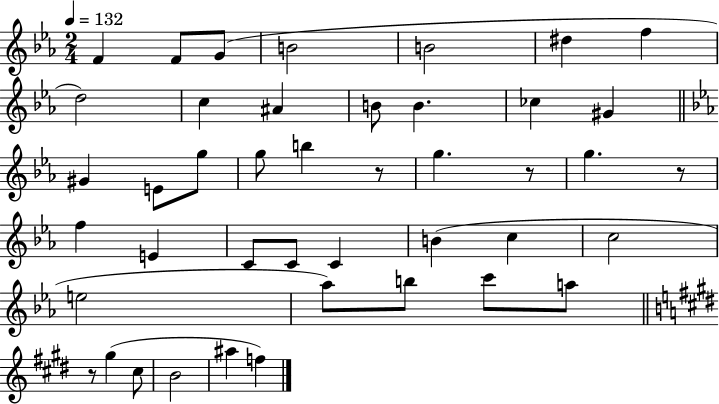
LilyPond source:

{
  \clef treble
  \numericTimeSignature
  \time 2/4
  \key ees \major
  \tempo 4 = 132
  f'4 f'8 g'8( | b'2 | b'2 | dis''4 f''4 | \break d''2) | c''4 ais'4 | b'8 b'4. | ces''4 gis'4 | \break \bar "||" \break \key ees \major gis'4 e'8 g''8 | g''8 b''4 r8 | g''4. r8 | g''4. r8 | \break f''4 e'4 | c'8 c'8 c'4 | b'4( c''4 | c''2 | \break e''2 | aes''8) b''8 c'''8 a''8 | \bar "||" \break \key e \major r8 gis''4( cis''8 | b'2 | ais''4 f''4) | \bar "|."
}